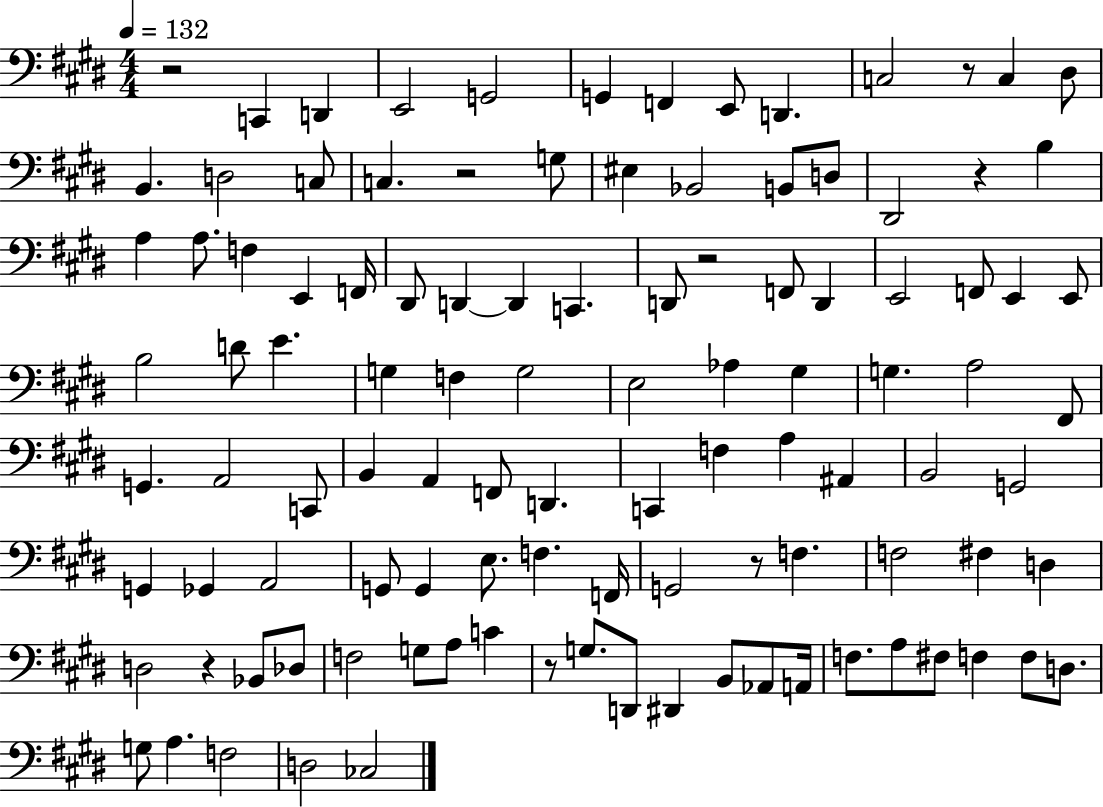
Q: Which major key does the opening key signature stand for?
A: E major